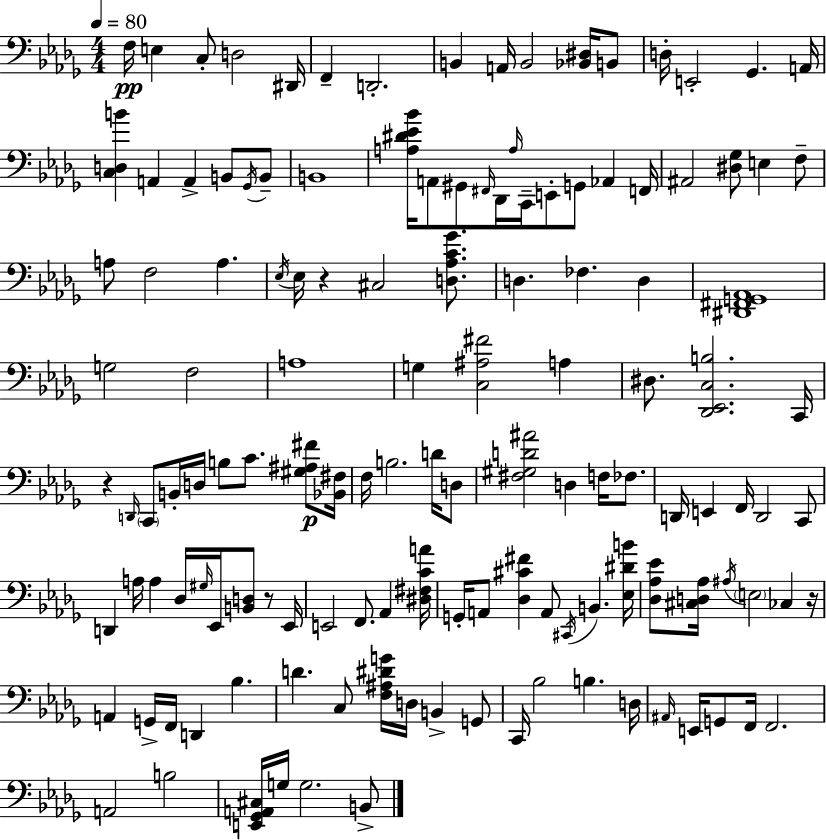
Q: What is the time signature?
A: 4/4